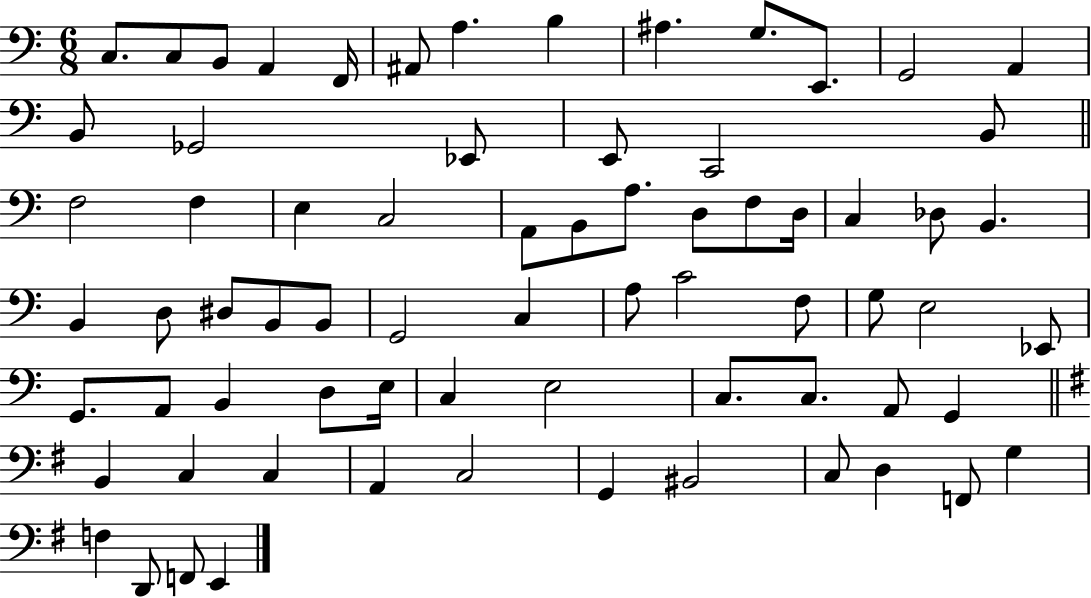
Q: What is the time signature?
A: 6/8